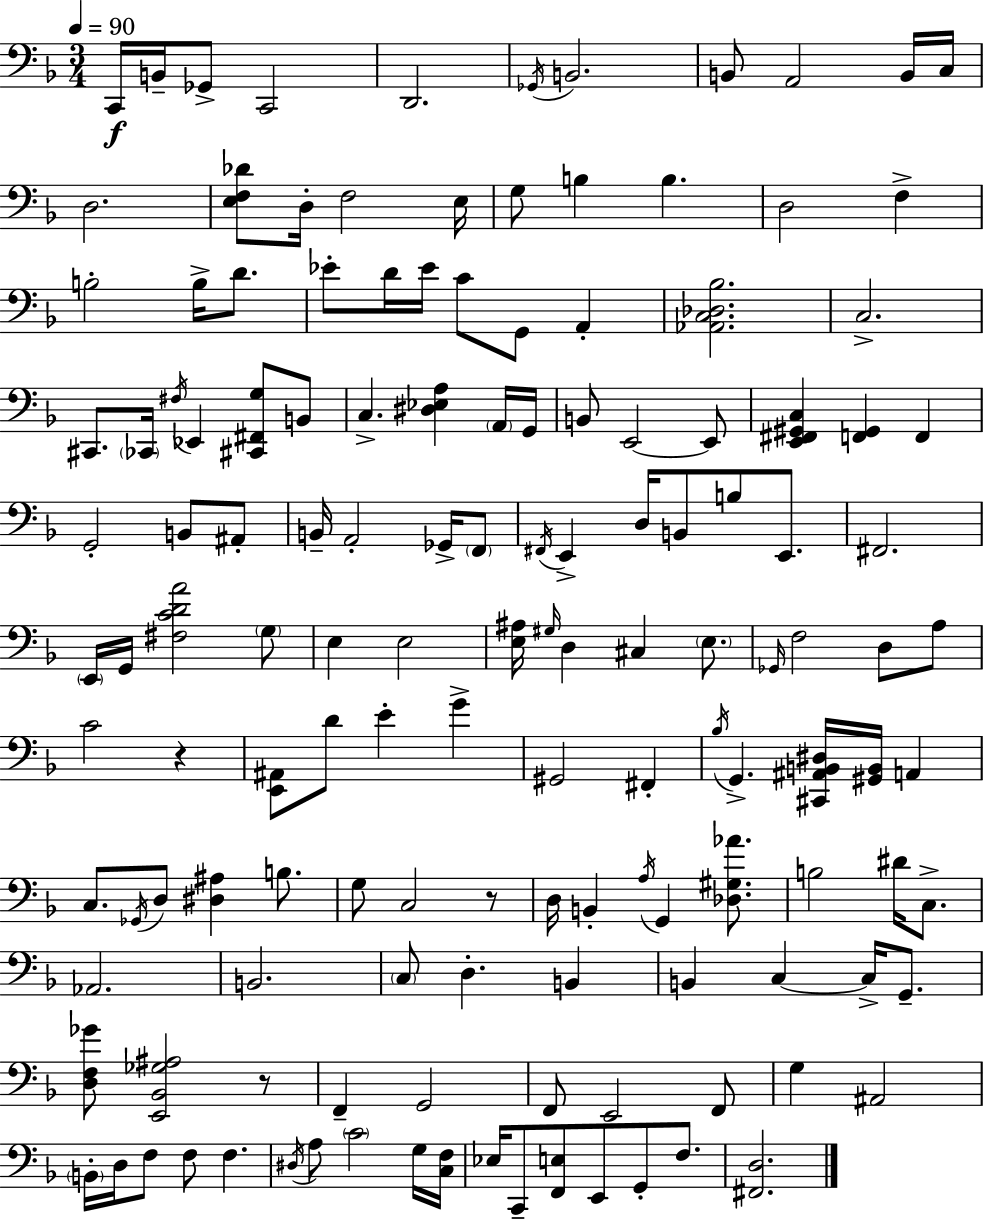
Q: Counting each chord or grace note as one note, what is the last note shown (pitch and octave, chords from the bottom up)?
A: [F#2,D3]